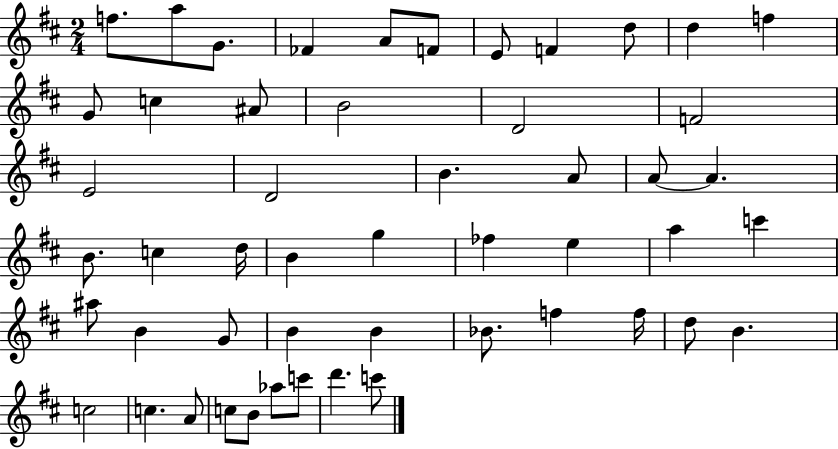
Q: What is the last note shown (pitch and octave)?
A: C6